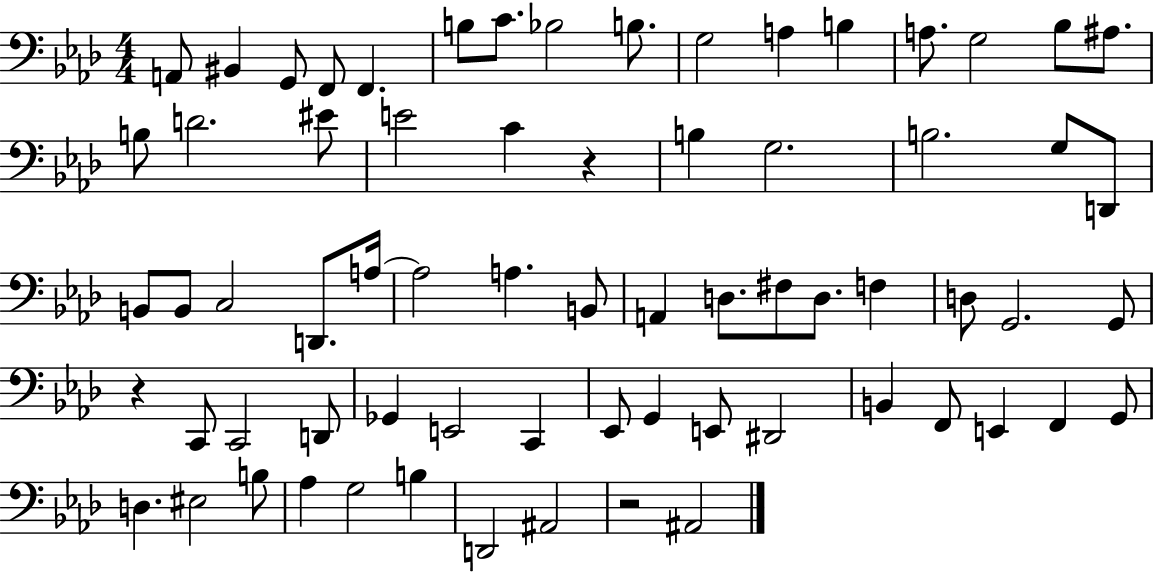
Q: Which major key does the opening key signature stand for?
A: Ab major